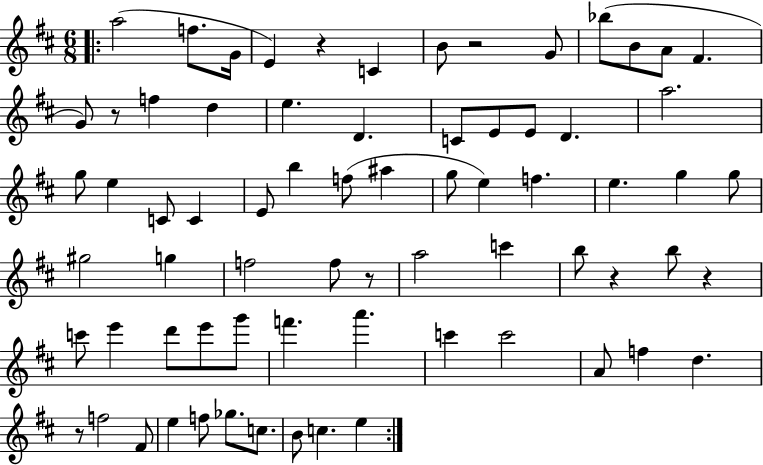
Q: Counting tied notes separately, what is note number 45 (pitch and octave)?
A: E6